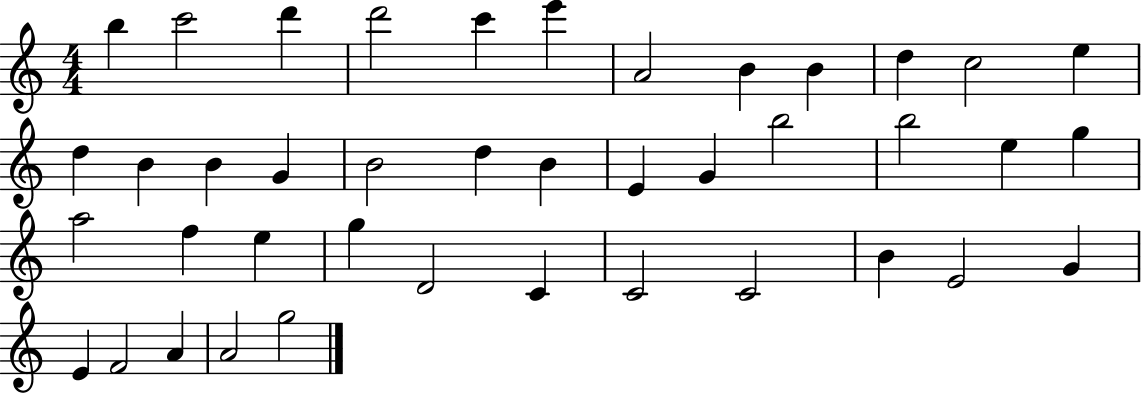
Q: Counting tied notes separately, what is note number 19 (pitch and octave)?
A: B4